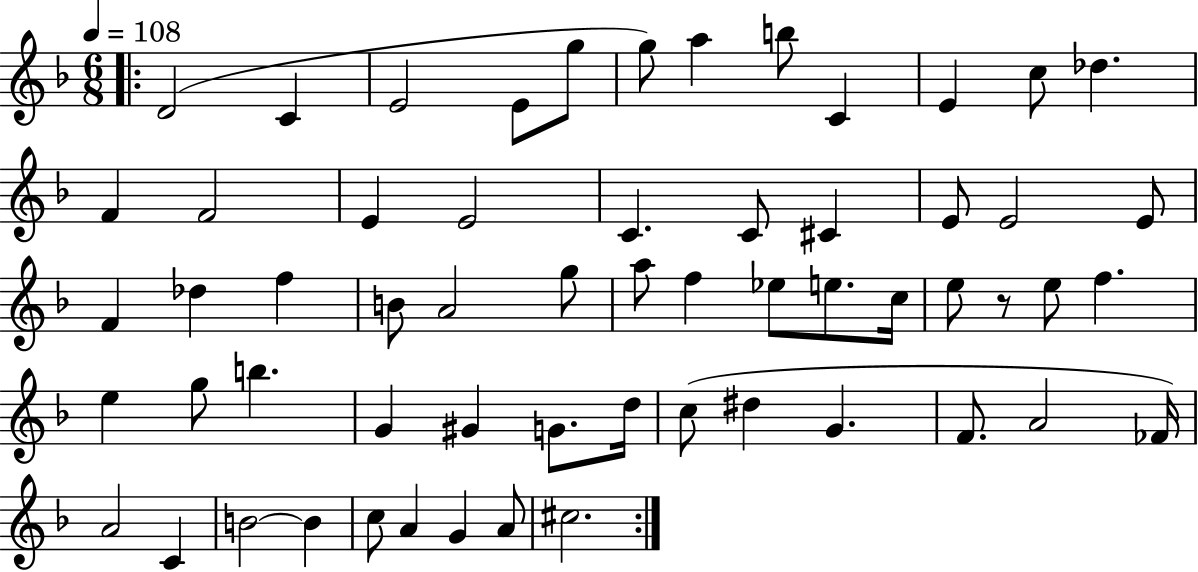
X:1
T:
M:6/8
L:1/8
Q:1/4=108
K:F
|: (D4 C2 | E4 E g | g) a2 =b C2 | E2 c _d3 |
F2 F4 | E2 E4 | C3 C ^C2 | E E4 E |
F2 _d2 f2 | =B A4 g | a f2 _e =e3/2 c/2 | e z e f3 |
e2 g =b3 | G2 ^G2 =G3/2 d/2 | (c ^d2 G3 | F3/2 A4 _F/2) |
A4 C2 | =B4- =B2 | c A2 G2 A | ^c6 :|